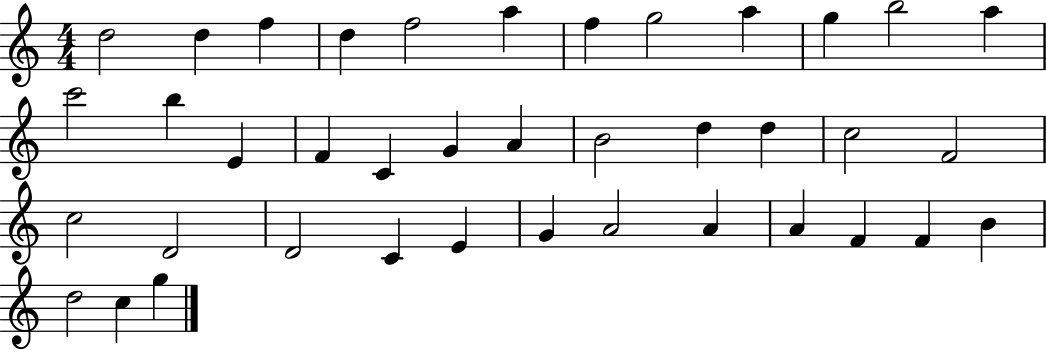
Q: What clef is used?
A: treble